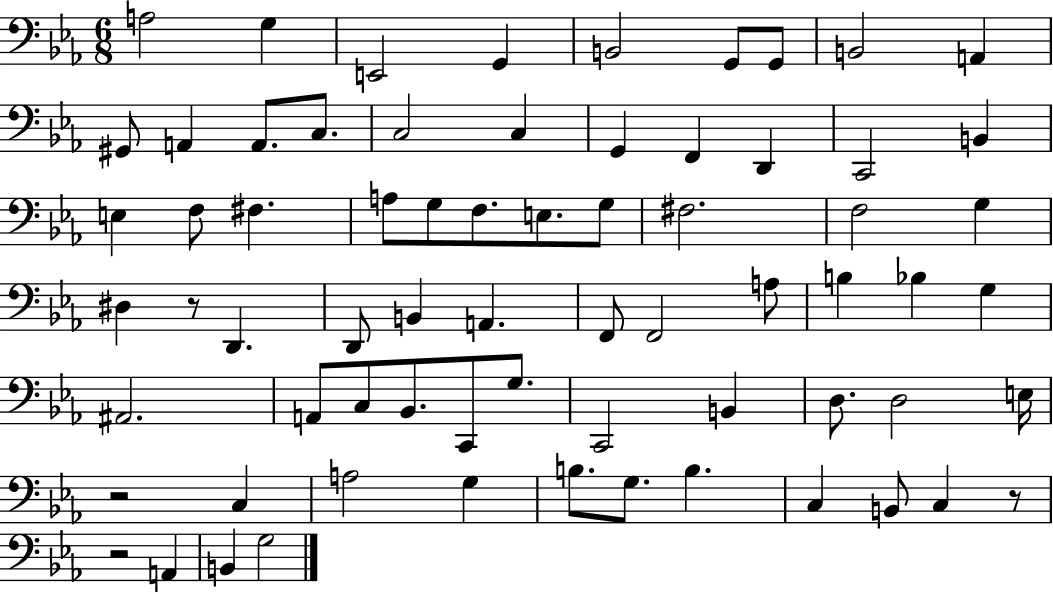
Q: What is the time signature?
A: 6/8